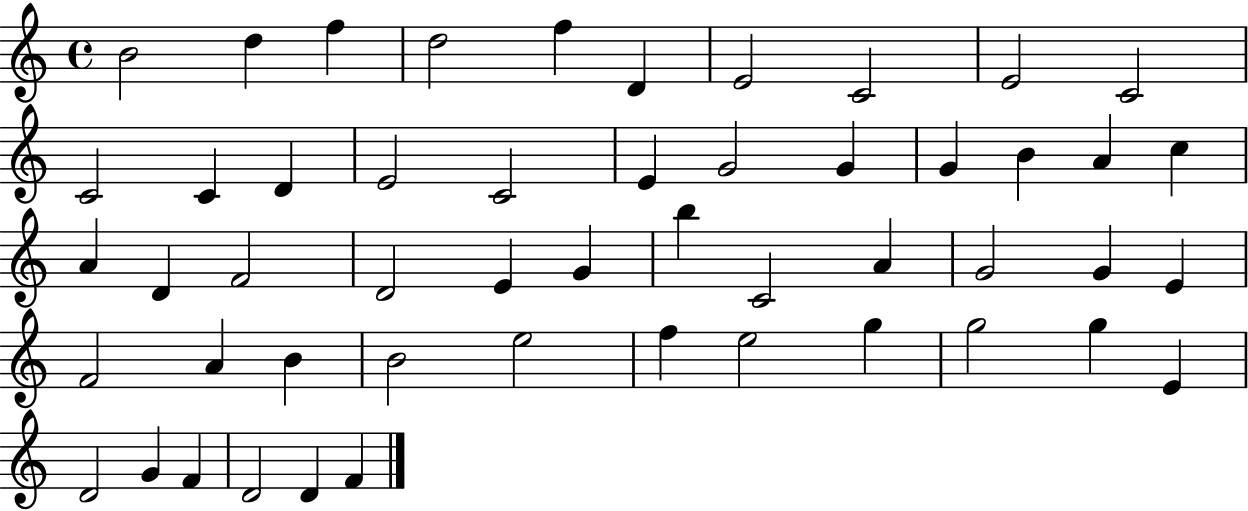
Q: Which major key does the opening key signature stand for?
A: C major